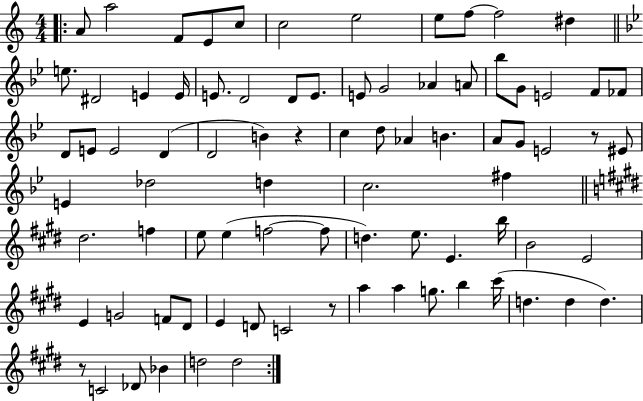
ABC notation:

X:1
T:
M:4/4
L:1/8
K:C
|: A a4 F E c | c4 e4 | e f- f4 ^d2 ||
K:Bb
=e3/2 ^D4 =E2 =E/2 | =E3/2 D4 D =E3/2 | =E G4 _A2 =A | b G =E4 F _F |
D =E =E4 (D2 | D4 =B2) z2 | c2 d _A2 =B3 | A G =E4 z ^E |
=E2 _d4 =d2 | c6 ^f2 ||
K:E
d6 =f2 | e (e2 =f4- =f | =d3) e3/2 E3 b/2 | B4 E4 |
E2 =G4 =F D | E2 =D =C4 z | a2 a2 =g3/2 b2 (c'/2 | =d3 =d2 =d3) |
z =C4 _D _B2 | =d4 =d4 :|